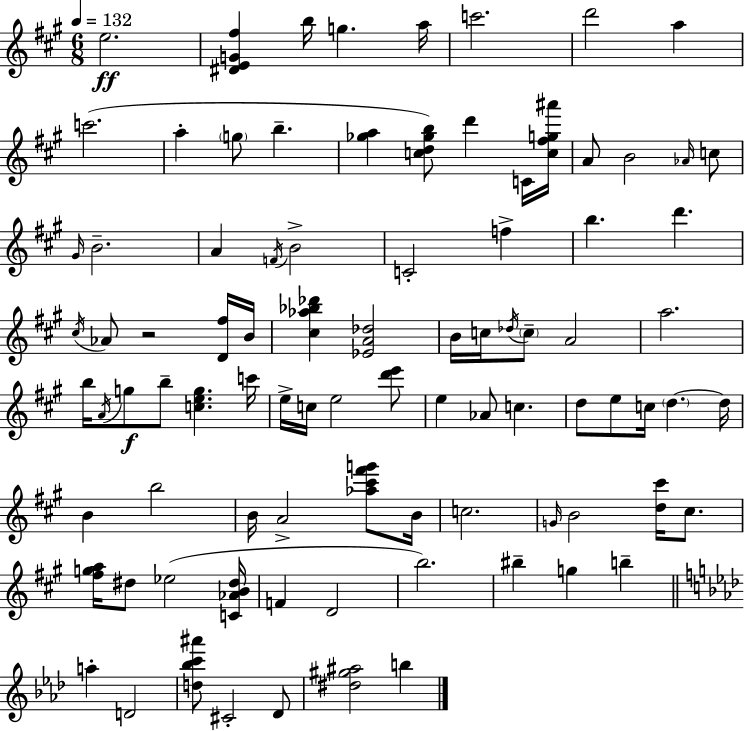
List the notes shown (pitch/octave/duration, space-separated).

E5/h. [D#4,E4,G4,F#5]/q B5/s G5/q. A5/s C6/h. D6/h A5/q C6/h. A5/q G5/e B5/q. [Gb5,A5]/q [C5,D5,Gb5,B5]/e D6/q C4/s [C5,F#5,G5,A#6]/s A4/e B4/h {Ab4/s} C5/e {G#4/s} B4/h. A4/q {F4/s} B4/h C4/h F5/q B5/q. D6/q. {C#5/s} Ab4/e R/h [D4,F#5]/s B4/s [C#5,Ab5,Bb5,Db6]/q [Eb4,A4,Db5]/h B4/s C5/s {Db5/s} C5/e A4/h A5/h. B5/s {A4/s} G5/e B5/e [C5,E5,G5]/q. C6/s E5/s C5/s E5/h [D6,E6]/e E5/q Ab4/e C5/q. D5/e E5/e C5/s D5/q. D5/s B4/q B5/h B4/s A4/h [Ab5,C#6,F#6,G6]/e B4/s C5/h. {G4/s} B4/h [D5,C#6]/s C#5/e. [F#5,G5,A5]/s D#5/e Eb5/h [C4,Ab4,B4,D#5]/s F4/q D4/h B5/h. B#5/q G5/q B5/q A5/q D4/h [D5,Bb5,C6,A#6]/e C#4/h Db4/e [D#5,G#5,A#5]/h B5/q